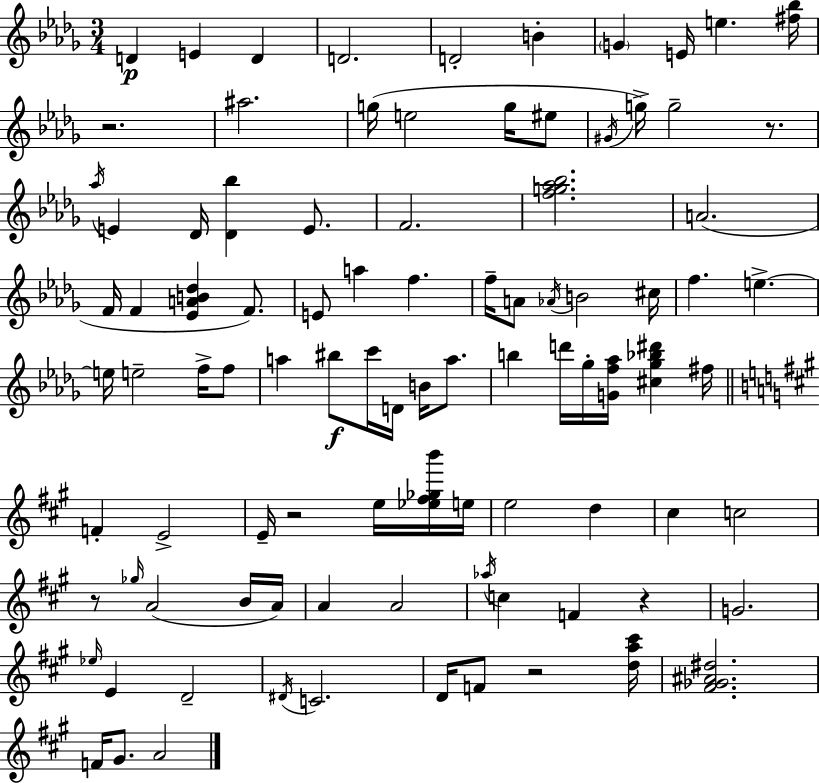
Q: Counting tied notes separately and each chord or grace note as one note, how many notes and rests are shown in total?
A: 94